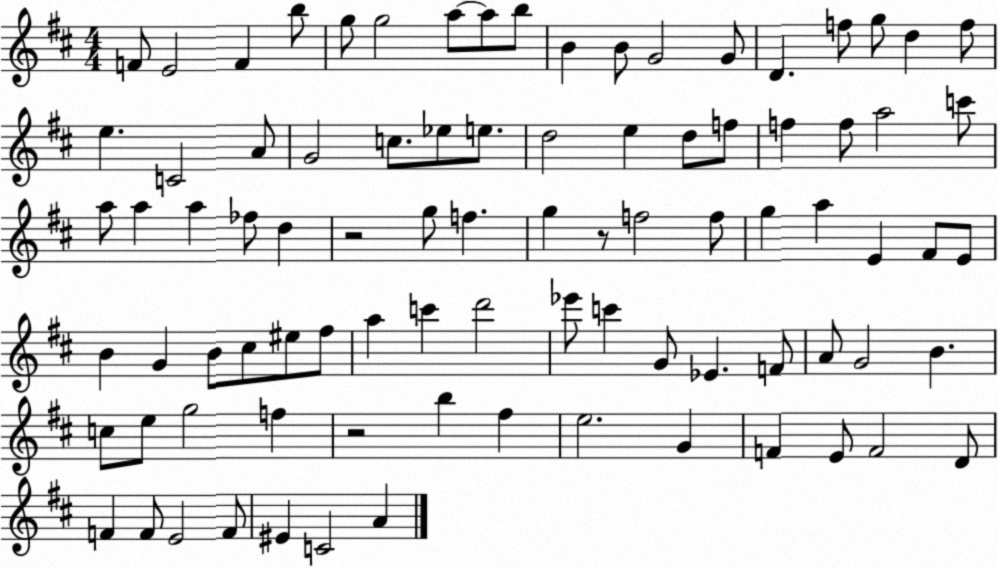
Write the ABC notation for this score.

X:1
T:
M:4/4
L:1/8
K:D
=F E4 =F2 b | g g4 a- a b | B2 B G4 G | D3 =f g d2 =f |
e3 =C4 A | G4 =c3/2 _e =e3/2 | d4 e2 d =f | =f2 =f a4 =c' |
a a2 a2 _f d2 | z4 g =f3 | g2 z =f4 =f | g2 a2 E2 F E |
B2 G2 B c ^e f | a2 =c'2 d'4 | _e' =c'2 G _E3 =F | A G4 B3 |
=c e g4 =f2 | z4 b2 f2 | e6 G2 | =F2 E =F4 D |
=F2 =F E4 =F | ^E2 =C4 A2 |]